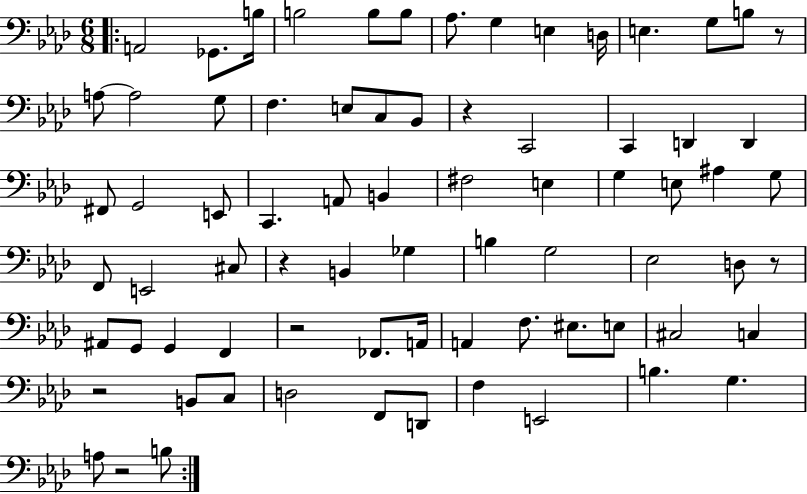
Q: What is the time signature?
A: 6/8